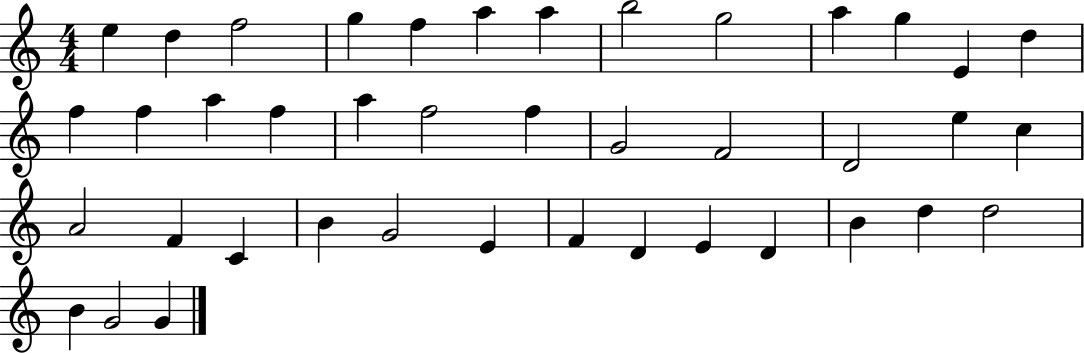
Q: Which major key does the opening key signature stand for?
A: C major